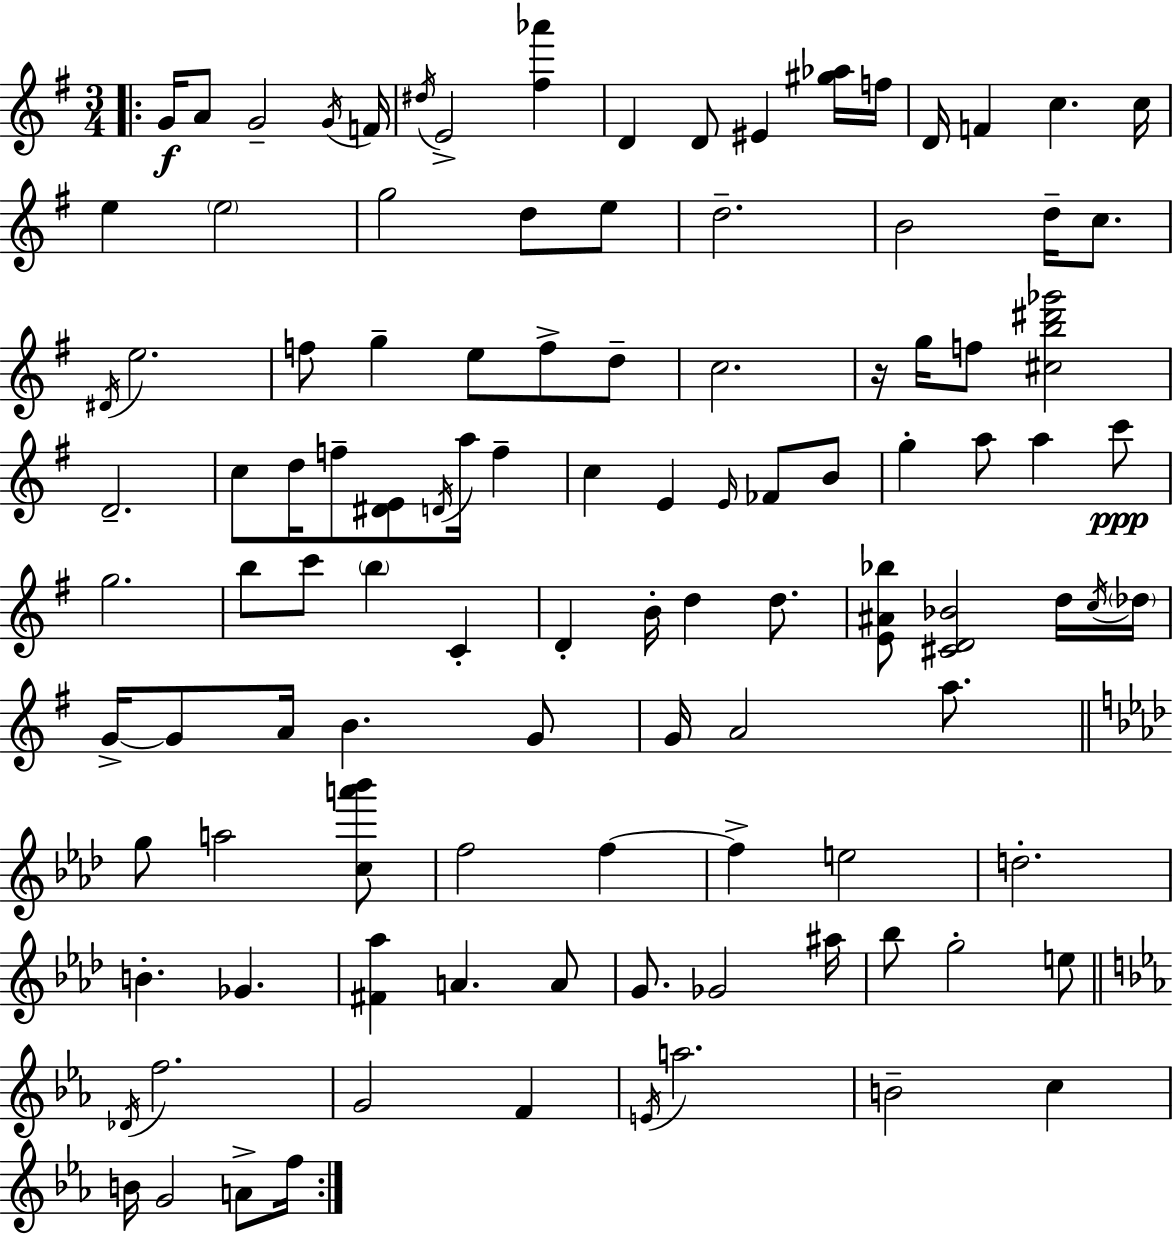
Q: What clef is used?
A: treble